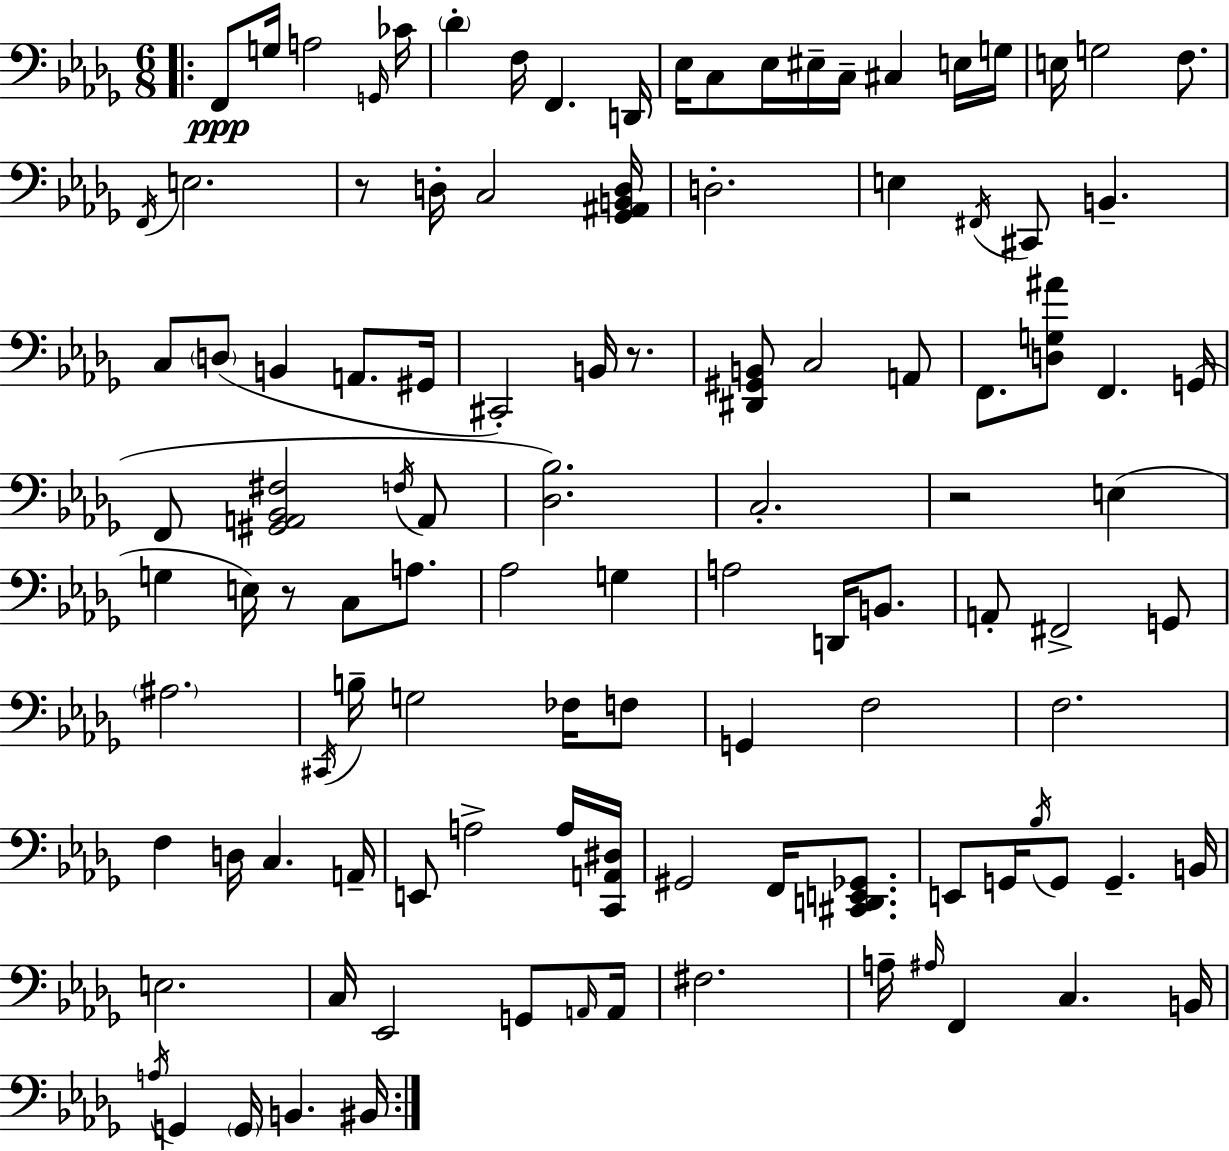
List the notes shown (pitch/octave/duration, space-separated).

F2/e G3/s A3/h {G2/s} Cb4/s Db4/q F3/s F2/q. D2/s Eb3/s C3/e Eb3/s E#3/s C3/s C#3/q E3/s G3/s E3/s G3/h F3/e. {F2/s} E3/h. R/e D3/s C3/h [Gb2,A#2,B2,D3]/s D3/h. E3/q {F#2/s} C#2/e B2/q. C3/e D3/e B2/q A2/e. G#2/s C#2/h B2/s R/e. [D#2,G#2,B2]/e C3/h A2/e F2/e. [D3,G3,A#4]/e F2/q. G2/s F2/e [G#2,A2,Bb2,F#3]/h {F3/s} A2/e [Db3,Bb3]/h. C3/h. R/h E3/q G3/q E3/s R/e C3/e A3/e. Ab3/h G3/q A3/h D2/s B2/e. A2/e F#2/h G2/e A#3/h. {C#2/s} B3/s G3/h Fb3/s F3/e G2/q F3/h F3/h. F3/q D3/s C3/q. A2/s E2/e A3/h A3/s [C2,A2,D#3]/s G#2/h F2/s [C#2,D2,E2,Gb2]/e. E2/e G2/s {Bb3/s} G2/e G2/q. B2/s E3/h. C3/s Eb2/h G2/e {A2/s} A2/s F#3/h. A3/s {A#3/s} F2/q C3/q. B2/s {A3/s} G2/q G2/s B2/q. B#2/s